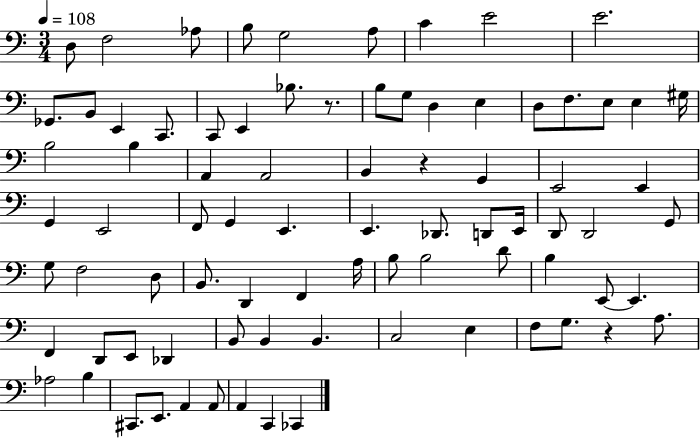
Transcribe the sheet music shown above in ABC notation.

X:1
T:
M:3/4
L:1/8
Q:1/4=108
K:C clef=bass
D, F,4 _A, | B, G,4 A, | C2 E4 | E6 |
_G,,3/2 B,, E,,2 C,,3/2 | C,, E,,2 _B,3/2 z3/2 | B, G, D,2 E,2 | D, F,3/2 E, E,2 ^G,/2 |
B,4 B,2 | A,,2 A,,4 | B,,2 z2 G,,2 | E,,4 E,,2 |
G,,2 E,,4 | F,, G,,2 E,,3 | E,,3 _D,,3/2 =D,, E,,/2 | D,, D,,4 G,, |
G, F,4 D, | B,,3/2 D,,2 F,,2 A,/2 | B, B,4 D | B,2 E,,- E,,3 |
F,,2 D,, E,, _D,,2 | B,, B,,2 B,,3 | C,4 E,2 | F, G,3/2 z2 A,3/2 |
_A,4 B,2 | ^C,,3/2 E,,3/2 A,,2 A,, | A,,2 C,,2 _C,,2 |]